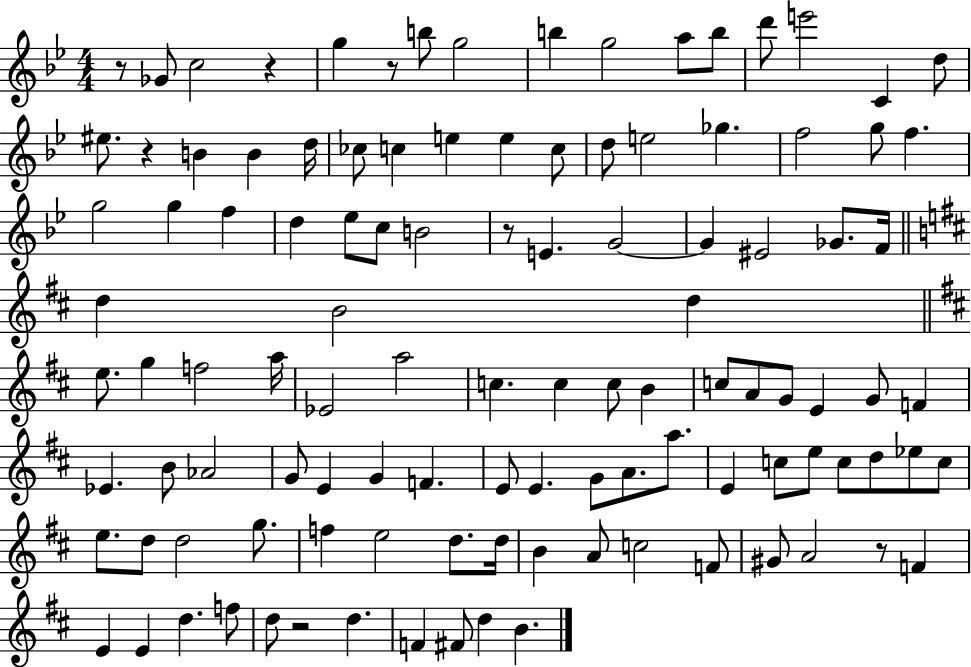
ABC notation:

X:1
T:
M:4/4
L:1/8
K:Bb
z _G c4 z2 | g2 z =b g4 | =b2 g4 a =b | d' =e'4 C2 d |
^e3/2 z2 =B2 =B2 d/2 | _c =c2 =e2 =e2 =c | d =e4 _g3 | f4 g f3 |
g4 g2 f2 | d2 e c =B4 | z =E3 G4- | G2 ^E4 _G3/2 F/2 ||
K:D
d2 B4 d2 ||
K:Bm
e3/2 g2 =f4 a/2 | _E4 a4 | =c3 =c2 =c B2 | =c A G E2 G =F2 |
_E3 B _A4 | G E2 G2 =F3 | E E3 G A3/2 a3/2 | E2 =c e =c d _e =c |
e3/2 d d4 g3/2 | =f2 e4 d3/2 d/2 | B2 A =c4 =F | ^G A4 z =F2 |
E2 E2 d3 =f | d z4 d3 | =F2 ^F d2 B3 |]